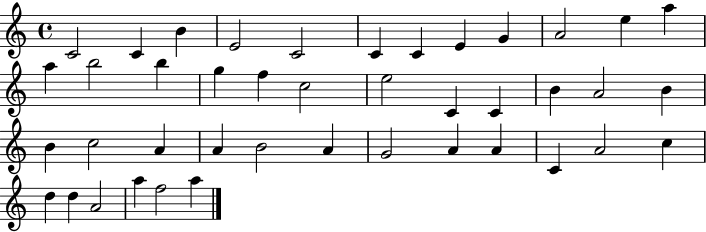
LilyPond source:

{
  \clef treble
  \time 4/4
  \defaultTimeSignature
  \key c \major
  c'2 c'4 b'4 | e'2 c'2 | c'4 c'4 e'4 g'4 | a'2 e''4 a''4 | \break a''4 b''2 b''4 | g''4 f''4 c''2 | e''2 c'4 c'4 | b'4 a'2 b'4 | \break b'4 c''2 a'4 | a'4 b'2 a'4 | g'2 a'4 a'4 | c'4 a'2 c''4 | \break d''4 d''4 a'2 | a''4 f''2 a''4 | \bar "|."
}